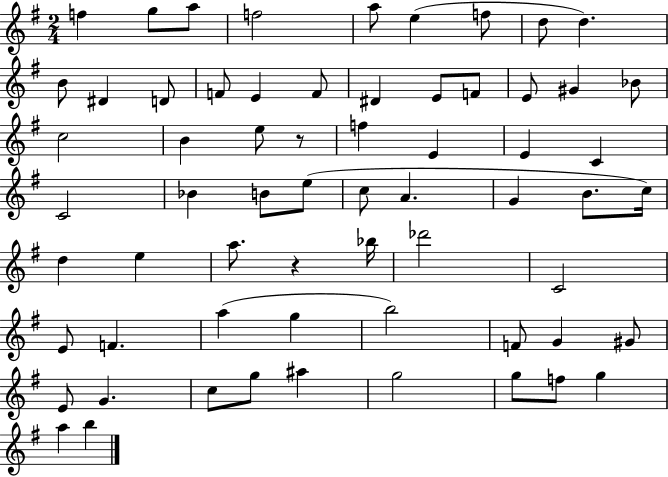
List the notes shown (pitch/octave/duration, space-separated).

F5/q G5/e A5/e F5/h A5/e E5/q F5/e D5/e D5/q. B4/e D#4/q D4/e F4/e E4/q F4/e D#4/q E4/e F4/e E4/e G#4/q Bb4/e C5/h B4/q E5/e R/e F5/q E4/q E4/q C4/q C4/h Bb4/q B4/e E5/e C5/e A4/q. G4/q B4/e. C5/s D5/q E5/q A5/e. R/q Bb5/s Db6/h C4/h E4/e F4/q. A5/q G5/q B5/h F4/e G4/q G#4/e E4/e G4/q. C5/e G5/e A#5/q G5/h G5/e F5/e G5/q A5/q B5/q